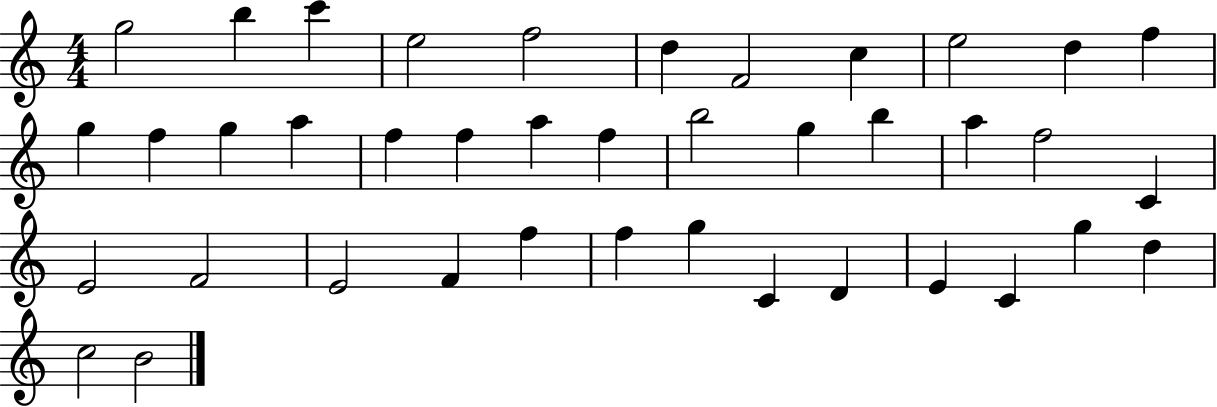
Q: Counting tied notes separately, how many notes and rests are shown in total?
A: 40